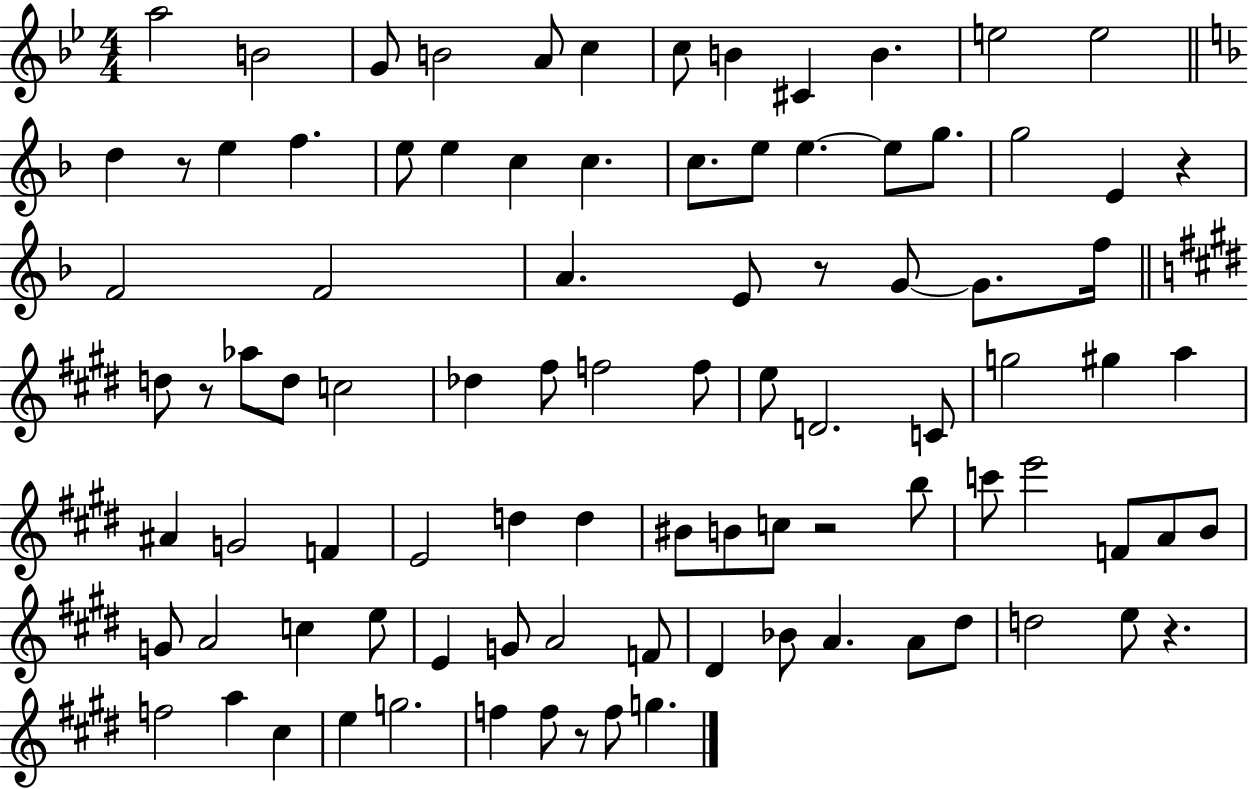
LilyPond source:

{
  \clef treble
  \numericTimeSignature
  \time 4/4
  \key bes \major
  a''2 b'2 | g'8 b'2 a'8 c''4 | c''8 b'4 cis'4 b'4. | e''2 e''2 | \break \bar "||" \break \key f \major d''4 r8 e''4 f''4. | e''8 e''4 c''4 c''4. | c''8. e''8 e''4.~ e''8 g''8. | g''2 e'4 r4 | \break f'2 f'2 | a'4. e'8 r8 g'8~ g'8. f''16 | \bar "||" \break \key e \major d''8 r8 aes''8 d''8 c''2 | des''4 fis''8 f''2 f''8 | e''8 d'2. c'8 | g''2 gis''4 a''4 | \break ais'4 g'2 f'4 | e'2 d''4 d''4 | bis'8 b'8 c''8 r2 b''8 | c'''8 e'''2 f'8 a'8 b'8 | \break g'8 a'2 c''4 e''8 | e'4 g'8 a'2 f'8 | dis'4 bes'8 a'4. a'8 dis''8 | d''2 e''8 r4. | \break f''2 a''4 cis''4 | e''4 g''2. | f''4 f''8 r8 f''8 g''4. | \bar "|."
}